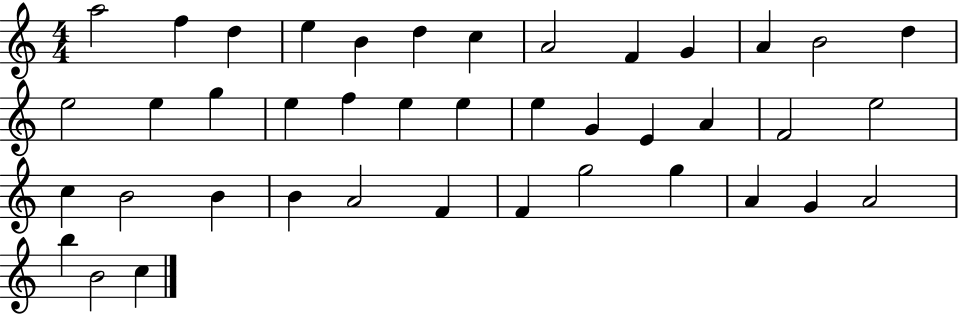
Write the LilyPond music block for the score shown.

{
  \clef treble
  \numericTimeSignature
  \time 4/4
  \key c \major
  a''2 f''4 d''4 | e''4 b'4 d''4 c''4 | a'2 f'4 g'4 | a'4 b'2 d''4 | \break e''2 e''4 g''4 | e''4 f''4 e''4 e''4 | e''4 g'4 e'4 a'4 | f'2 e''2 | \break c''4 b'2 b'4 | b'4 a'2 f'4 | f'4 g''2 g''4 | a'4 g'4 a'2 | \break b''4 b'2 c''4 | \bar "|."
}